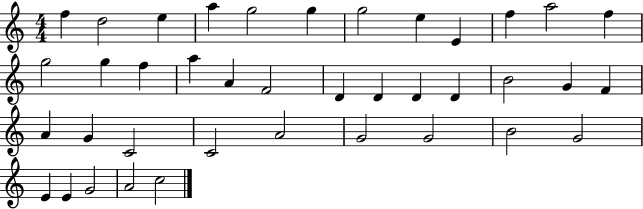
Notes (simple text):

F5/q D5/h E5/q A5/q G5/h G5/q G5/h E5/q E4/q F5/q A5/h F5/q G5/h G5/q F5/q A5/q A4/q F4/h D4/q D4/q D4/q D4/q B4/h G4/q F4/q A4/q G4/q C4/h C4/h A4/h G4/h G4/h B4/h G4/h E4/q E4/q G4/h A4/h C5/h